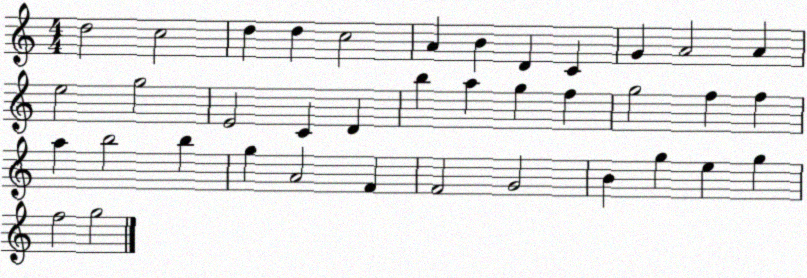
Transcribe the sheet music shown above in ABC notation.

X:1
T:
M:4/4
L:1/8
K:C
d4 c4 | d2 d2 c4 | A2 B2 D2 C2 | G2 A4 A2 |
e4 g4 | E4 C2 D2 | b2 a2 g2 f2 | g4 f2 f2 |
a2 b4 b2 | g2 A4 F2 | F4 G4 | B2 g2 e2 g2 |
f4 g4 |]